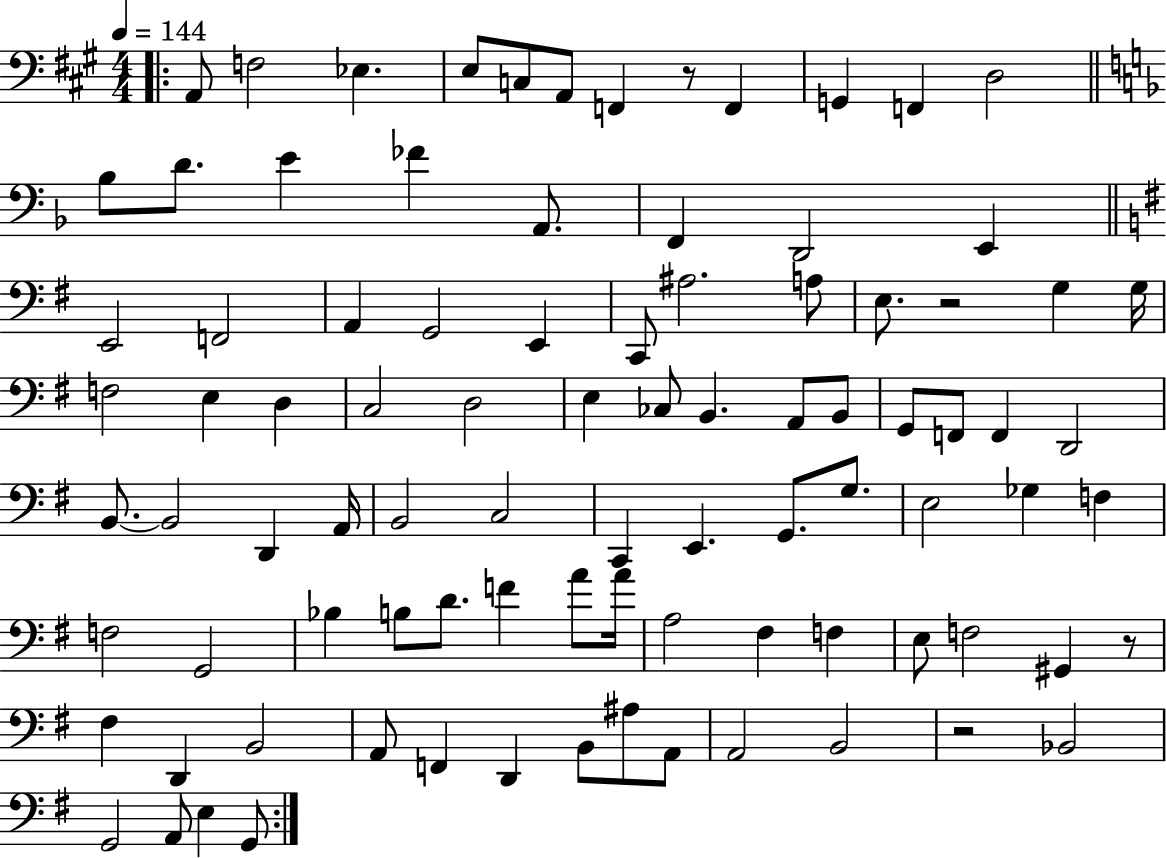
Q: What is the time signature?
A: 4/4